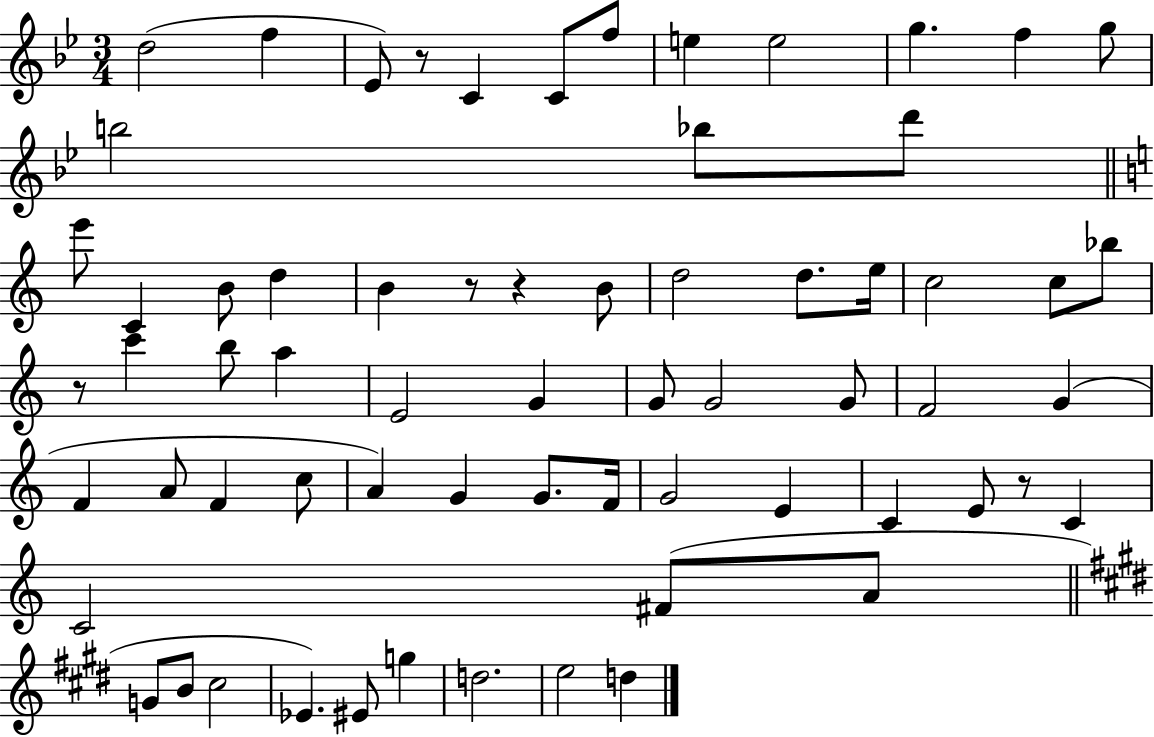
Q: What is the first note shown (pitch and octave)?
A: D5